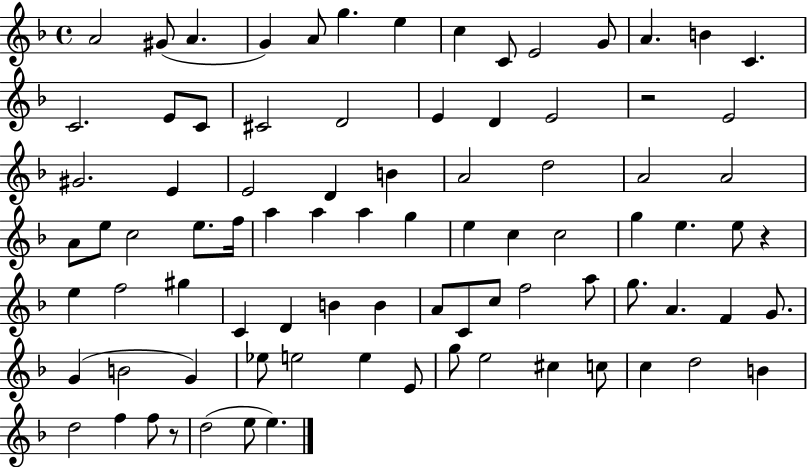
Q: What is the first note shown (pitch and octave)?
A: A4